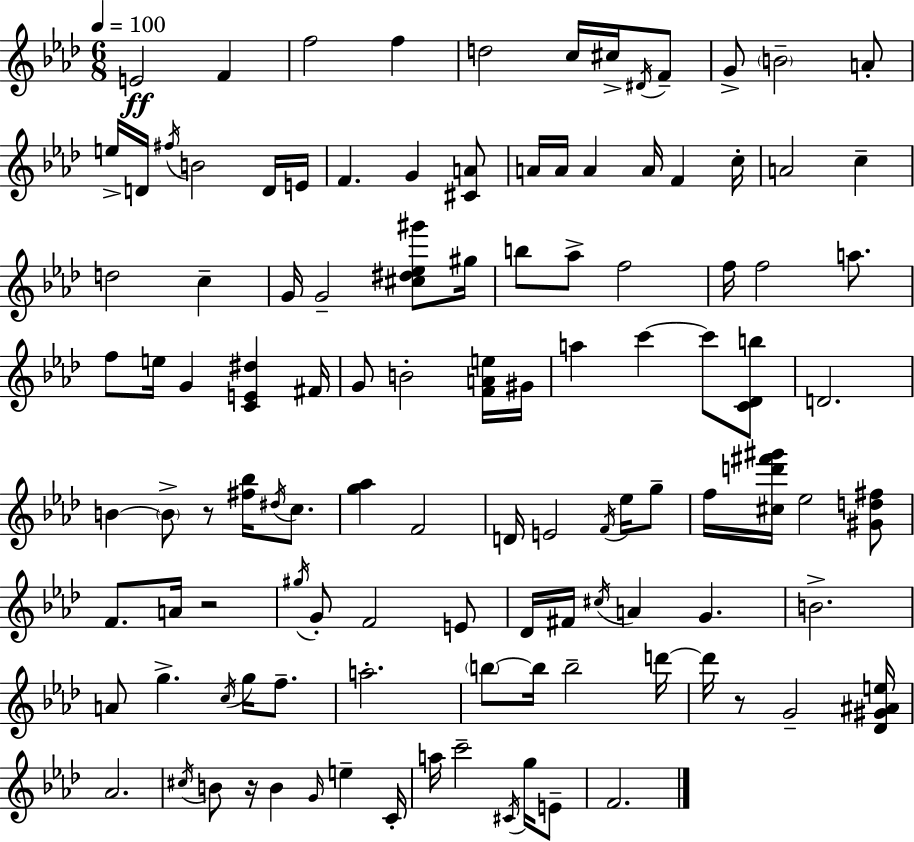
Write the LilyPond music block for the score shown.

{
  \clef treble
  \numericTimeSignature
  \time 6/8
  \key f \minor
  \tempo 4 = 100
  e'2\ff f'4 | f''2 f''4 | d''2 c''16 cis''16-> \acciaccatura { dis'16 } f'8-- | g'8-> \parenthesize b'2-- a'8-. | \break e''16-> d'16 \acciaccatura { fis''16 } b'2 d'16 e'16 | f'4. g'4 <cis' a'>8 | a'16 a'16 a'4 a'16 f'4 c''16-. | a'2 c''4-- | \break d''2 c''4-- | g'16 g'2-- <cis'' dis'' ees'' gis'''>8 gis''16 | b''8 aes''8-> f''2 | f''16 f''2 a''8. | \break f''8 e''16 g'4 <c' e' dis''>4 fis'16 | g'8 b'2-. <f' a' e''>16 gis'16 | a''4 c'''4~ c'''8 <c' des' b''>8 | d'2. | \break b'4~ \parenthesize b'8-> r8 <fis'' bes''>16 \acciaccatura { dis''16 } c''8. | <g'' aes''>4 f'2 | d'16 e'2 \acciaccatura { f'16 } ees''16 g''8-- | f''16 <cis'' d''' fis''' gis'''>16 ees''2 <gis' d'' fis''>8 | \break f'8. a'16 r2 | \acciaccatura { gis''16 } g'8-. f'2 e'8 | des'16 fis'16 \acciaccatura { cis''16 } a'4 g'4. | b'2.-> | \break a'8 g''4.-> \acciaccatura { c''16 } g''16 f''8.-- | a''2.-. | \parenthesize b''8~ b''16 b''2-- d'''16~ | d'''16 r8 g'2-- <des' gis' ais' e''>16 | \break aes'2. | \acciaccatura { cis''16 } b'8 r16 b'4 \grace { g'16 } e''4-- c'16-. | a''16 c'''2-- \acciaccatura { cis'16 } g''16 e'8-- | f'2. | \break \bar "|."
}